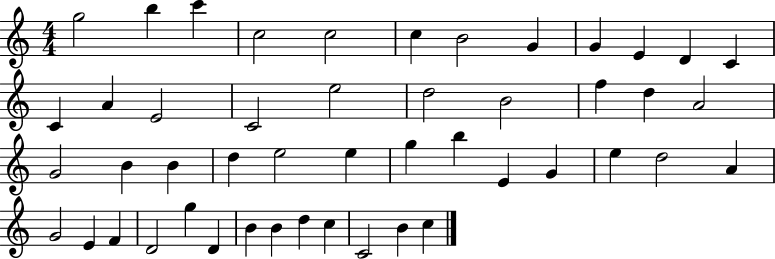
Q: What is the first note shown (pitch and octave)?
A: G5